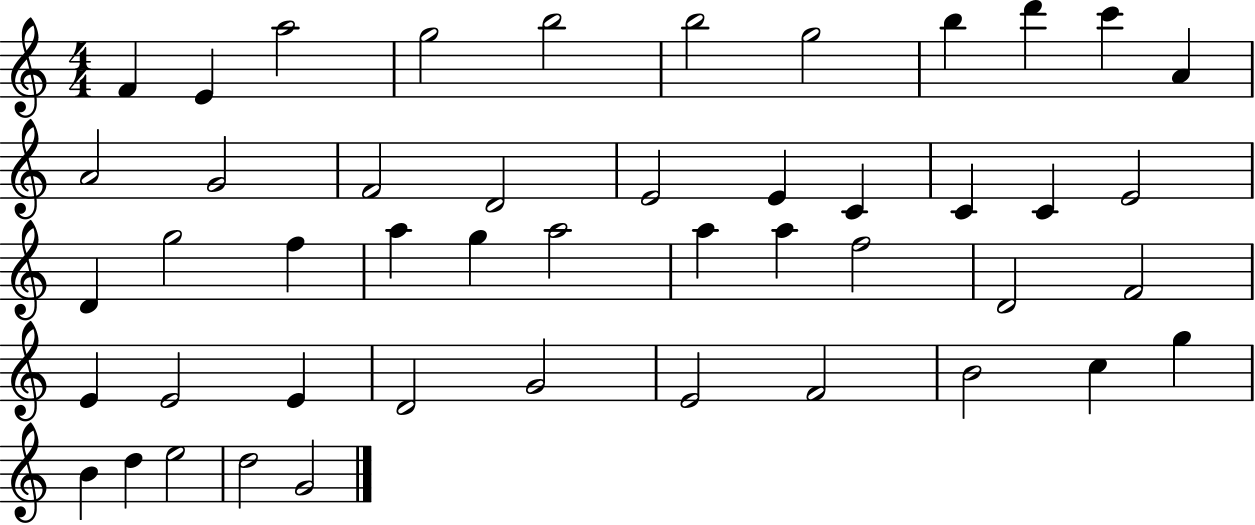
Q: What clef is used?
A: treble